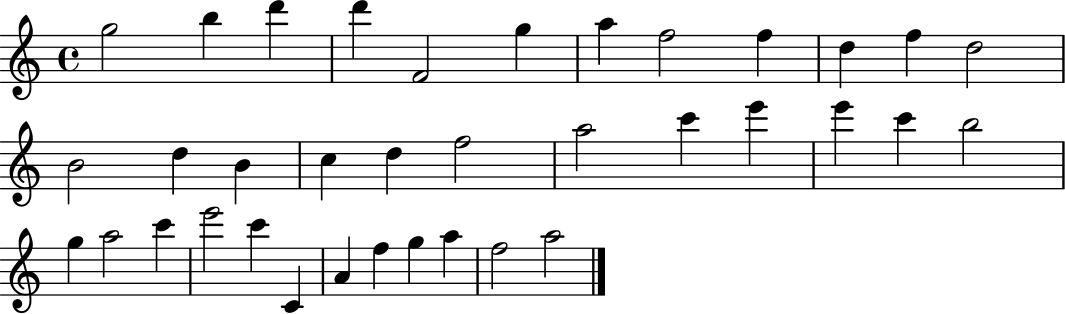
{
  \clef treble
  \time 4/4
  \defaultTimeSignature
  \key c \major
  g''2 b''4 d'''4 | d'''4 f'2 g''4 | a''4 f''2 f''4 | d''4 f''4 d''2 | \break b'2 d''4 b'4 | c''4 d''4 f''2 | a''2 c'''4 e'''4 | e'''4 c'''4 b''2 | \break g''4 a''2 c'''4 | e'''2 c'''4 c'4 | a'4 f''4 g''4 a''4 | f''2 a''2 | \break \bar "|."
}